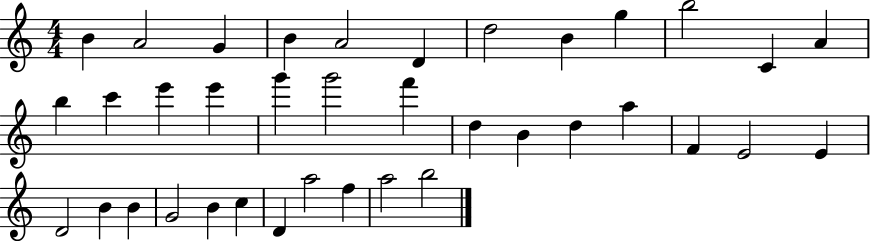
X:1
T:
M:4/4
L:1/8
K:C
B2 A4 G2 | B2 A4 D2 | d4 B2 g2 | b4 C2 A2 |
b2 c'2 e'2 e'2 | g'2 g'4 f'2 | d2 B2 d2 a2 | F2 E4 E2 |
D4 B2 B2 | G4 B2 c2 | D2 a4 f2 | a4 b4 |]